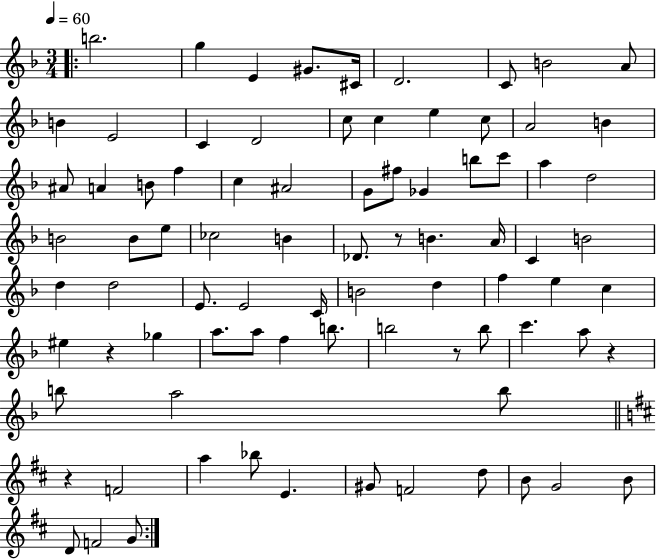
{
  \clef treble
  \numericTimeSignature
  \time 3/4
  \key f \major
  \tempo 4 = 60
  \repeat volta 2 { \bar ".|:" b''2. | g''4 e'4 gis'8. cis'16 | d'2. | c'8 b'2 a'8 | \break b'4 e'2 | c'4 d'2 | c''8 c''4 e''4 c''8 | a'2 b'4 | \break ais'8 a'4 b'8 f''4 | c''4 ais'2 | g'8 fis''8 ges'4 b''8 c'''8 | a''4 d''2 | \break b'2 b'8 e''8 | ces''2 b'4 | des'8. r8 b'4. a'16 | c'4 b'2 | \break d''4 d''2 | e'8. e'2 c'16 | b'2 d''4 | f''4 e''4 c''4 | \break eis''4 r4 ges''4 | a''8. a''8 f''4 b''8. | b''2 r8 b''8 | c'''4. a''8 r4 | \break b''8 a''2 b''8 | \bar "||" \break \key d \major r4 f'2 | a''4 bes''8 e'4. | gis'8 f'2 d''8 | b'8 g'2 b'8 | \break d'8 f'2 g'8 | }
}